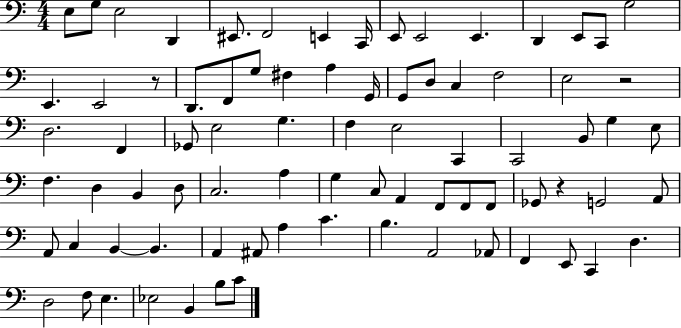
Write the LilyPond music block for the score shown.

{
  \clef bass
  \numericTimeSignature
  \time 4/4
  \key c \major
  e8 g8 e2 d,4 | eis,8. f,2 e,4 c,16 | e,8 e,2 e,4. | d,4 e,8 c,8 g2 | \break e,4. e,2 r8 | d,8. f,8 g8 fis4 a4 g,16 | g,8 d8 c4 f2 | e2 r2 | \break d2. f,4 | ges,8 e2 g4. | f4 e2 c,4 | c,2 b,8 g4 e8 | \break f4. d4 b,4 d8 | c2. a4 | g4 c8 a,4 f,8 f,8 f,8 | ges,8 r4 g,2 a,8 | \break a,8 c4 b,4~ b,4. | a,4 ais,8 a4 c'4. | b4. a,2 aes,8 | f,4 e,8 c,4 d4. | \break d2 f8 e4. | ees2 b,4 b8 c'8 | \bar "|."
}